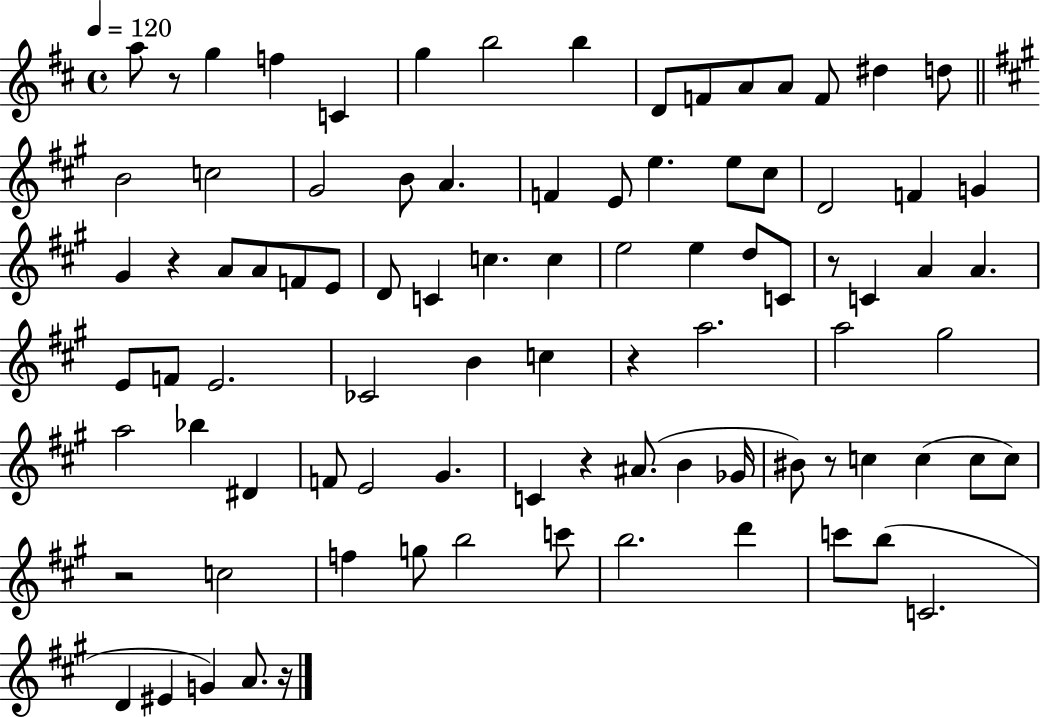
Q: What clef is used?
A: treble